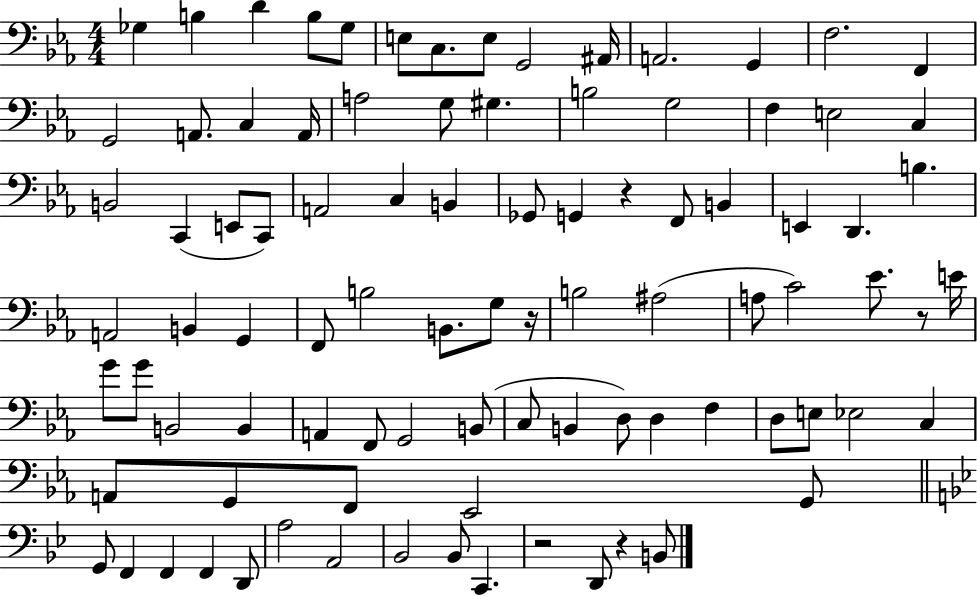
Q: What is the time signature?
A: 4/4